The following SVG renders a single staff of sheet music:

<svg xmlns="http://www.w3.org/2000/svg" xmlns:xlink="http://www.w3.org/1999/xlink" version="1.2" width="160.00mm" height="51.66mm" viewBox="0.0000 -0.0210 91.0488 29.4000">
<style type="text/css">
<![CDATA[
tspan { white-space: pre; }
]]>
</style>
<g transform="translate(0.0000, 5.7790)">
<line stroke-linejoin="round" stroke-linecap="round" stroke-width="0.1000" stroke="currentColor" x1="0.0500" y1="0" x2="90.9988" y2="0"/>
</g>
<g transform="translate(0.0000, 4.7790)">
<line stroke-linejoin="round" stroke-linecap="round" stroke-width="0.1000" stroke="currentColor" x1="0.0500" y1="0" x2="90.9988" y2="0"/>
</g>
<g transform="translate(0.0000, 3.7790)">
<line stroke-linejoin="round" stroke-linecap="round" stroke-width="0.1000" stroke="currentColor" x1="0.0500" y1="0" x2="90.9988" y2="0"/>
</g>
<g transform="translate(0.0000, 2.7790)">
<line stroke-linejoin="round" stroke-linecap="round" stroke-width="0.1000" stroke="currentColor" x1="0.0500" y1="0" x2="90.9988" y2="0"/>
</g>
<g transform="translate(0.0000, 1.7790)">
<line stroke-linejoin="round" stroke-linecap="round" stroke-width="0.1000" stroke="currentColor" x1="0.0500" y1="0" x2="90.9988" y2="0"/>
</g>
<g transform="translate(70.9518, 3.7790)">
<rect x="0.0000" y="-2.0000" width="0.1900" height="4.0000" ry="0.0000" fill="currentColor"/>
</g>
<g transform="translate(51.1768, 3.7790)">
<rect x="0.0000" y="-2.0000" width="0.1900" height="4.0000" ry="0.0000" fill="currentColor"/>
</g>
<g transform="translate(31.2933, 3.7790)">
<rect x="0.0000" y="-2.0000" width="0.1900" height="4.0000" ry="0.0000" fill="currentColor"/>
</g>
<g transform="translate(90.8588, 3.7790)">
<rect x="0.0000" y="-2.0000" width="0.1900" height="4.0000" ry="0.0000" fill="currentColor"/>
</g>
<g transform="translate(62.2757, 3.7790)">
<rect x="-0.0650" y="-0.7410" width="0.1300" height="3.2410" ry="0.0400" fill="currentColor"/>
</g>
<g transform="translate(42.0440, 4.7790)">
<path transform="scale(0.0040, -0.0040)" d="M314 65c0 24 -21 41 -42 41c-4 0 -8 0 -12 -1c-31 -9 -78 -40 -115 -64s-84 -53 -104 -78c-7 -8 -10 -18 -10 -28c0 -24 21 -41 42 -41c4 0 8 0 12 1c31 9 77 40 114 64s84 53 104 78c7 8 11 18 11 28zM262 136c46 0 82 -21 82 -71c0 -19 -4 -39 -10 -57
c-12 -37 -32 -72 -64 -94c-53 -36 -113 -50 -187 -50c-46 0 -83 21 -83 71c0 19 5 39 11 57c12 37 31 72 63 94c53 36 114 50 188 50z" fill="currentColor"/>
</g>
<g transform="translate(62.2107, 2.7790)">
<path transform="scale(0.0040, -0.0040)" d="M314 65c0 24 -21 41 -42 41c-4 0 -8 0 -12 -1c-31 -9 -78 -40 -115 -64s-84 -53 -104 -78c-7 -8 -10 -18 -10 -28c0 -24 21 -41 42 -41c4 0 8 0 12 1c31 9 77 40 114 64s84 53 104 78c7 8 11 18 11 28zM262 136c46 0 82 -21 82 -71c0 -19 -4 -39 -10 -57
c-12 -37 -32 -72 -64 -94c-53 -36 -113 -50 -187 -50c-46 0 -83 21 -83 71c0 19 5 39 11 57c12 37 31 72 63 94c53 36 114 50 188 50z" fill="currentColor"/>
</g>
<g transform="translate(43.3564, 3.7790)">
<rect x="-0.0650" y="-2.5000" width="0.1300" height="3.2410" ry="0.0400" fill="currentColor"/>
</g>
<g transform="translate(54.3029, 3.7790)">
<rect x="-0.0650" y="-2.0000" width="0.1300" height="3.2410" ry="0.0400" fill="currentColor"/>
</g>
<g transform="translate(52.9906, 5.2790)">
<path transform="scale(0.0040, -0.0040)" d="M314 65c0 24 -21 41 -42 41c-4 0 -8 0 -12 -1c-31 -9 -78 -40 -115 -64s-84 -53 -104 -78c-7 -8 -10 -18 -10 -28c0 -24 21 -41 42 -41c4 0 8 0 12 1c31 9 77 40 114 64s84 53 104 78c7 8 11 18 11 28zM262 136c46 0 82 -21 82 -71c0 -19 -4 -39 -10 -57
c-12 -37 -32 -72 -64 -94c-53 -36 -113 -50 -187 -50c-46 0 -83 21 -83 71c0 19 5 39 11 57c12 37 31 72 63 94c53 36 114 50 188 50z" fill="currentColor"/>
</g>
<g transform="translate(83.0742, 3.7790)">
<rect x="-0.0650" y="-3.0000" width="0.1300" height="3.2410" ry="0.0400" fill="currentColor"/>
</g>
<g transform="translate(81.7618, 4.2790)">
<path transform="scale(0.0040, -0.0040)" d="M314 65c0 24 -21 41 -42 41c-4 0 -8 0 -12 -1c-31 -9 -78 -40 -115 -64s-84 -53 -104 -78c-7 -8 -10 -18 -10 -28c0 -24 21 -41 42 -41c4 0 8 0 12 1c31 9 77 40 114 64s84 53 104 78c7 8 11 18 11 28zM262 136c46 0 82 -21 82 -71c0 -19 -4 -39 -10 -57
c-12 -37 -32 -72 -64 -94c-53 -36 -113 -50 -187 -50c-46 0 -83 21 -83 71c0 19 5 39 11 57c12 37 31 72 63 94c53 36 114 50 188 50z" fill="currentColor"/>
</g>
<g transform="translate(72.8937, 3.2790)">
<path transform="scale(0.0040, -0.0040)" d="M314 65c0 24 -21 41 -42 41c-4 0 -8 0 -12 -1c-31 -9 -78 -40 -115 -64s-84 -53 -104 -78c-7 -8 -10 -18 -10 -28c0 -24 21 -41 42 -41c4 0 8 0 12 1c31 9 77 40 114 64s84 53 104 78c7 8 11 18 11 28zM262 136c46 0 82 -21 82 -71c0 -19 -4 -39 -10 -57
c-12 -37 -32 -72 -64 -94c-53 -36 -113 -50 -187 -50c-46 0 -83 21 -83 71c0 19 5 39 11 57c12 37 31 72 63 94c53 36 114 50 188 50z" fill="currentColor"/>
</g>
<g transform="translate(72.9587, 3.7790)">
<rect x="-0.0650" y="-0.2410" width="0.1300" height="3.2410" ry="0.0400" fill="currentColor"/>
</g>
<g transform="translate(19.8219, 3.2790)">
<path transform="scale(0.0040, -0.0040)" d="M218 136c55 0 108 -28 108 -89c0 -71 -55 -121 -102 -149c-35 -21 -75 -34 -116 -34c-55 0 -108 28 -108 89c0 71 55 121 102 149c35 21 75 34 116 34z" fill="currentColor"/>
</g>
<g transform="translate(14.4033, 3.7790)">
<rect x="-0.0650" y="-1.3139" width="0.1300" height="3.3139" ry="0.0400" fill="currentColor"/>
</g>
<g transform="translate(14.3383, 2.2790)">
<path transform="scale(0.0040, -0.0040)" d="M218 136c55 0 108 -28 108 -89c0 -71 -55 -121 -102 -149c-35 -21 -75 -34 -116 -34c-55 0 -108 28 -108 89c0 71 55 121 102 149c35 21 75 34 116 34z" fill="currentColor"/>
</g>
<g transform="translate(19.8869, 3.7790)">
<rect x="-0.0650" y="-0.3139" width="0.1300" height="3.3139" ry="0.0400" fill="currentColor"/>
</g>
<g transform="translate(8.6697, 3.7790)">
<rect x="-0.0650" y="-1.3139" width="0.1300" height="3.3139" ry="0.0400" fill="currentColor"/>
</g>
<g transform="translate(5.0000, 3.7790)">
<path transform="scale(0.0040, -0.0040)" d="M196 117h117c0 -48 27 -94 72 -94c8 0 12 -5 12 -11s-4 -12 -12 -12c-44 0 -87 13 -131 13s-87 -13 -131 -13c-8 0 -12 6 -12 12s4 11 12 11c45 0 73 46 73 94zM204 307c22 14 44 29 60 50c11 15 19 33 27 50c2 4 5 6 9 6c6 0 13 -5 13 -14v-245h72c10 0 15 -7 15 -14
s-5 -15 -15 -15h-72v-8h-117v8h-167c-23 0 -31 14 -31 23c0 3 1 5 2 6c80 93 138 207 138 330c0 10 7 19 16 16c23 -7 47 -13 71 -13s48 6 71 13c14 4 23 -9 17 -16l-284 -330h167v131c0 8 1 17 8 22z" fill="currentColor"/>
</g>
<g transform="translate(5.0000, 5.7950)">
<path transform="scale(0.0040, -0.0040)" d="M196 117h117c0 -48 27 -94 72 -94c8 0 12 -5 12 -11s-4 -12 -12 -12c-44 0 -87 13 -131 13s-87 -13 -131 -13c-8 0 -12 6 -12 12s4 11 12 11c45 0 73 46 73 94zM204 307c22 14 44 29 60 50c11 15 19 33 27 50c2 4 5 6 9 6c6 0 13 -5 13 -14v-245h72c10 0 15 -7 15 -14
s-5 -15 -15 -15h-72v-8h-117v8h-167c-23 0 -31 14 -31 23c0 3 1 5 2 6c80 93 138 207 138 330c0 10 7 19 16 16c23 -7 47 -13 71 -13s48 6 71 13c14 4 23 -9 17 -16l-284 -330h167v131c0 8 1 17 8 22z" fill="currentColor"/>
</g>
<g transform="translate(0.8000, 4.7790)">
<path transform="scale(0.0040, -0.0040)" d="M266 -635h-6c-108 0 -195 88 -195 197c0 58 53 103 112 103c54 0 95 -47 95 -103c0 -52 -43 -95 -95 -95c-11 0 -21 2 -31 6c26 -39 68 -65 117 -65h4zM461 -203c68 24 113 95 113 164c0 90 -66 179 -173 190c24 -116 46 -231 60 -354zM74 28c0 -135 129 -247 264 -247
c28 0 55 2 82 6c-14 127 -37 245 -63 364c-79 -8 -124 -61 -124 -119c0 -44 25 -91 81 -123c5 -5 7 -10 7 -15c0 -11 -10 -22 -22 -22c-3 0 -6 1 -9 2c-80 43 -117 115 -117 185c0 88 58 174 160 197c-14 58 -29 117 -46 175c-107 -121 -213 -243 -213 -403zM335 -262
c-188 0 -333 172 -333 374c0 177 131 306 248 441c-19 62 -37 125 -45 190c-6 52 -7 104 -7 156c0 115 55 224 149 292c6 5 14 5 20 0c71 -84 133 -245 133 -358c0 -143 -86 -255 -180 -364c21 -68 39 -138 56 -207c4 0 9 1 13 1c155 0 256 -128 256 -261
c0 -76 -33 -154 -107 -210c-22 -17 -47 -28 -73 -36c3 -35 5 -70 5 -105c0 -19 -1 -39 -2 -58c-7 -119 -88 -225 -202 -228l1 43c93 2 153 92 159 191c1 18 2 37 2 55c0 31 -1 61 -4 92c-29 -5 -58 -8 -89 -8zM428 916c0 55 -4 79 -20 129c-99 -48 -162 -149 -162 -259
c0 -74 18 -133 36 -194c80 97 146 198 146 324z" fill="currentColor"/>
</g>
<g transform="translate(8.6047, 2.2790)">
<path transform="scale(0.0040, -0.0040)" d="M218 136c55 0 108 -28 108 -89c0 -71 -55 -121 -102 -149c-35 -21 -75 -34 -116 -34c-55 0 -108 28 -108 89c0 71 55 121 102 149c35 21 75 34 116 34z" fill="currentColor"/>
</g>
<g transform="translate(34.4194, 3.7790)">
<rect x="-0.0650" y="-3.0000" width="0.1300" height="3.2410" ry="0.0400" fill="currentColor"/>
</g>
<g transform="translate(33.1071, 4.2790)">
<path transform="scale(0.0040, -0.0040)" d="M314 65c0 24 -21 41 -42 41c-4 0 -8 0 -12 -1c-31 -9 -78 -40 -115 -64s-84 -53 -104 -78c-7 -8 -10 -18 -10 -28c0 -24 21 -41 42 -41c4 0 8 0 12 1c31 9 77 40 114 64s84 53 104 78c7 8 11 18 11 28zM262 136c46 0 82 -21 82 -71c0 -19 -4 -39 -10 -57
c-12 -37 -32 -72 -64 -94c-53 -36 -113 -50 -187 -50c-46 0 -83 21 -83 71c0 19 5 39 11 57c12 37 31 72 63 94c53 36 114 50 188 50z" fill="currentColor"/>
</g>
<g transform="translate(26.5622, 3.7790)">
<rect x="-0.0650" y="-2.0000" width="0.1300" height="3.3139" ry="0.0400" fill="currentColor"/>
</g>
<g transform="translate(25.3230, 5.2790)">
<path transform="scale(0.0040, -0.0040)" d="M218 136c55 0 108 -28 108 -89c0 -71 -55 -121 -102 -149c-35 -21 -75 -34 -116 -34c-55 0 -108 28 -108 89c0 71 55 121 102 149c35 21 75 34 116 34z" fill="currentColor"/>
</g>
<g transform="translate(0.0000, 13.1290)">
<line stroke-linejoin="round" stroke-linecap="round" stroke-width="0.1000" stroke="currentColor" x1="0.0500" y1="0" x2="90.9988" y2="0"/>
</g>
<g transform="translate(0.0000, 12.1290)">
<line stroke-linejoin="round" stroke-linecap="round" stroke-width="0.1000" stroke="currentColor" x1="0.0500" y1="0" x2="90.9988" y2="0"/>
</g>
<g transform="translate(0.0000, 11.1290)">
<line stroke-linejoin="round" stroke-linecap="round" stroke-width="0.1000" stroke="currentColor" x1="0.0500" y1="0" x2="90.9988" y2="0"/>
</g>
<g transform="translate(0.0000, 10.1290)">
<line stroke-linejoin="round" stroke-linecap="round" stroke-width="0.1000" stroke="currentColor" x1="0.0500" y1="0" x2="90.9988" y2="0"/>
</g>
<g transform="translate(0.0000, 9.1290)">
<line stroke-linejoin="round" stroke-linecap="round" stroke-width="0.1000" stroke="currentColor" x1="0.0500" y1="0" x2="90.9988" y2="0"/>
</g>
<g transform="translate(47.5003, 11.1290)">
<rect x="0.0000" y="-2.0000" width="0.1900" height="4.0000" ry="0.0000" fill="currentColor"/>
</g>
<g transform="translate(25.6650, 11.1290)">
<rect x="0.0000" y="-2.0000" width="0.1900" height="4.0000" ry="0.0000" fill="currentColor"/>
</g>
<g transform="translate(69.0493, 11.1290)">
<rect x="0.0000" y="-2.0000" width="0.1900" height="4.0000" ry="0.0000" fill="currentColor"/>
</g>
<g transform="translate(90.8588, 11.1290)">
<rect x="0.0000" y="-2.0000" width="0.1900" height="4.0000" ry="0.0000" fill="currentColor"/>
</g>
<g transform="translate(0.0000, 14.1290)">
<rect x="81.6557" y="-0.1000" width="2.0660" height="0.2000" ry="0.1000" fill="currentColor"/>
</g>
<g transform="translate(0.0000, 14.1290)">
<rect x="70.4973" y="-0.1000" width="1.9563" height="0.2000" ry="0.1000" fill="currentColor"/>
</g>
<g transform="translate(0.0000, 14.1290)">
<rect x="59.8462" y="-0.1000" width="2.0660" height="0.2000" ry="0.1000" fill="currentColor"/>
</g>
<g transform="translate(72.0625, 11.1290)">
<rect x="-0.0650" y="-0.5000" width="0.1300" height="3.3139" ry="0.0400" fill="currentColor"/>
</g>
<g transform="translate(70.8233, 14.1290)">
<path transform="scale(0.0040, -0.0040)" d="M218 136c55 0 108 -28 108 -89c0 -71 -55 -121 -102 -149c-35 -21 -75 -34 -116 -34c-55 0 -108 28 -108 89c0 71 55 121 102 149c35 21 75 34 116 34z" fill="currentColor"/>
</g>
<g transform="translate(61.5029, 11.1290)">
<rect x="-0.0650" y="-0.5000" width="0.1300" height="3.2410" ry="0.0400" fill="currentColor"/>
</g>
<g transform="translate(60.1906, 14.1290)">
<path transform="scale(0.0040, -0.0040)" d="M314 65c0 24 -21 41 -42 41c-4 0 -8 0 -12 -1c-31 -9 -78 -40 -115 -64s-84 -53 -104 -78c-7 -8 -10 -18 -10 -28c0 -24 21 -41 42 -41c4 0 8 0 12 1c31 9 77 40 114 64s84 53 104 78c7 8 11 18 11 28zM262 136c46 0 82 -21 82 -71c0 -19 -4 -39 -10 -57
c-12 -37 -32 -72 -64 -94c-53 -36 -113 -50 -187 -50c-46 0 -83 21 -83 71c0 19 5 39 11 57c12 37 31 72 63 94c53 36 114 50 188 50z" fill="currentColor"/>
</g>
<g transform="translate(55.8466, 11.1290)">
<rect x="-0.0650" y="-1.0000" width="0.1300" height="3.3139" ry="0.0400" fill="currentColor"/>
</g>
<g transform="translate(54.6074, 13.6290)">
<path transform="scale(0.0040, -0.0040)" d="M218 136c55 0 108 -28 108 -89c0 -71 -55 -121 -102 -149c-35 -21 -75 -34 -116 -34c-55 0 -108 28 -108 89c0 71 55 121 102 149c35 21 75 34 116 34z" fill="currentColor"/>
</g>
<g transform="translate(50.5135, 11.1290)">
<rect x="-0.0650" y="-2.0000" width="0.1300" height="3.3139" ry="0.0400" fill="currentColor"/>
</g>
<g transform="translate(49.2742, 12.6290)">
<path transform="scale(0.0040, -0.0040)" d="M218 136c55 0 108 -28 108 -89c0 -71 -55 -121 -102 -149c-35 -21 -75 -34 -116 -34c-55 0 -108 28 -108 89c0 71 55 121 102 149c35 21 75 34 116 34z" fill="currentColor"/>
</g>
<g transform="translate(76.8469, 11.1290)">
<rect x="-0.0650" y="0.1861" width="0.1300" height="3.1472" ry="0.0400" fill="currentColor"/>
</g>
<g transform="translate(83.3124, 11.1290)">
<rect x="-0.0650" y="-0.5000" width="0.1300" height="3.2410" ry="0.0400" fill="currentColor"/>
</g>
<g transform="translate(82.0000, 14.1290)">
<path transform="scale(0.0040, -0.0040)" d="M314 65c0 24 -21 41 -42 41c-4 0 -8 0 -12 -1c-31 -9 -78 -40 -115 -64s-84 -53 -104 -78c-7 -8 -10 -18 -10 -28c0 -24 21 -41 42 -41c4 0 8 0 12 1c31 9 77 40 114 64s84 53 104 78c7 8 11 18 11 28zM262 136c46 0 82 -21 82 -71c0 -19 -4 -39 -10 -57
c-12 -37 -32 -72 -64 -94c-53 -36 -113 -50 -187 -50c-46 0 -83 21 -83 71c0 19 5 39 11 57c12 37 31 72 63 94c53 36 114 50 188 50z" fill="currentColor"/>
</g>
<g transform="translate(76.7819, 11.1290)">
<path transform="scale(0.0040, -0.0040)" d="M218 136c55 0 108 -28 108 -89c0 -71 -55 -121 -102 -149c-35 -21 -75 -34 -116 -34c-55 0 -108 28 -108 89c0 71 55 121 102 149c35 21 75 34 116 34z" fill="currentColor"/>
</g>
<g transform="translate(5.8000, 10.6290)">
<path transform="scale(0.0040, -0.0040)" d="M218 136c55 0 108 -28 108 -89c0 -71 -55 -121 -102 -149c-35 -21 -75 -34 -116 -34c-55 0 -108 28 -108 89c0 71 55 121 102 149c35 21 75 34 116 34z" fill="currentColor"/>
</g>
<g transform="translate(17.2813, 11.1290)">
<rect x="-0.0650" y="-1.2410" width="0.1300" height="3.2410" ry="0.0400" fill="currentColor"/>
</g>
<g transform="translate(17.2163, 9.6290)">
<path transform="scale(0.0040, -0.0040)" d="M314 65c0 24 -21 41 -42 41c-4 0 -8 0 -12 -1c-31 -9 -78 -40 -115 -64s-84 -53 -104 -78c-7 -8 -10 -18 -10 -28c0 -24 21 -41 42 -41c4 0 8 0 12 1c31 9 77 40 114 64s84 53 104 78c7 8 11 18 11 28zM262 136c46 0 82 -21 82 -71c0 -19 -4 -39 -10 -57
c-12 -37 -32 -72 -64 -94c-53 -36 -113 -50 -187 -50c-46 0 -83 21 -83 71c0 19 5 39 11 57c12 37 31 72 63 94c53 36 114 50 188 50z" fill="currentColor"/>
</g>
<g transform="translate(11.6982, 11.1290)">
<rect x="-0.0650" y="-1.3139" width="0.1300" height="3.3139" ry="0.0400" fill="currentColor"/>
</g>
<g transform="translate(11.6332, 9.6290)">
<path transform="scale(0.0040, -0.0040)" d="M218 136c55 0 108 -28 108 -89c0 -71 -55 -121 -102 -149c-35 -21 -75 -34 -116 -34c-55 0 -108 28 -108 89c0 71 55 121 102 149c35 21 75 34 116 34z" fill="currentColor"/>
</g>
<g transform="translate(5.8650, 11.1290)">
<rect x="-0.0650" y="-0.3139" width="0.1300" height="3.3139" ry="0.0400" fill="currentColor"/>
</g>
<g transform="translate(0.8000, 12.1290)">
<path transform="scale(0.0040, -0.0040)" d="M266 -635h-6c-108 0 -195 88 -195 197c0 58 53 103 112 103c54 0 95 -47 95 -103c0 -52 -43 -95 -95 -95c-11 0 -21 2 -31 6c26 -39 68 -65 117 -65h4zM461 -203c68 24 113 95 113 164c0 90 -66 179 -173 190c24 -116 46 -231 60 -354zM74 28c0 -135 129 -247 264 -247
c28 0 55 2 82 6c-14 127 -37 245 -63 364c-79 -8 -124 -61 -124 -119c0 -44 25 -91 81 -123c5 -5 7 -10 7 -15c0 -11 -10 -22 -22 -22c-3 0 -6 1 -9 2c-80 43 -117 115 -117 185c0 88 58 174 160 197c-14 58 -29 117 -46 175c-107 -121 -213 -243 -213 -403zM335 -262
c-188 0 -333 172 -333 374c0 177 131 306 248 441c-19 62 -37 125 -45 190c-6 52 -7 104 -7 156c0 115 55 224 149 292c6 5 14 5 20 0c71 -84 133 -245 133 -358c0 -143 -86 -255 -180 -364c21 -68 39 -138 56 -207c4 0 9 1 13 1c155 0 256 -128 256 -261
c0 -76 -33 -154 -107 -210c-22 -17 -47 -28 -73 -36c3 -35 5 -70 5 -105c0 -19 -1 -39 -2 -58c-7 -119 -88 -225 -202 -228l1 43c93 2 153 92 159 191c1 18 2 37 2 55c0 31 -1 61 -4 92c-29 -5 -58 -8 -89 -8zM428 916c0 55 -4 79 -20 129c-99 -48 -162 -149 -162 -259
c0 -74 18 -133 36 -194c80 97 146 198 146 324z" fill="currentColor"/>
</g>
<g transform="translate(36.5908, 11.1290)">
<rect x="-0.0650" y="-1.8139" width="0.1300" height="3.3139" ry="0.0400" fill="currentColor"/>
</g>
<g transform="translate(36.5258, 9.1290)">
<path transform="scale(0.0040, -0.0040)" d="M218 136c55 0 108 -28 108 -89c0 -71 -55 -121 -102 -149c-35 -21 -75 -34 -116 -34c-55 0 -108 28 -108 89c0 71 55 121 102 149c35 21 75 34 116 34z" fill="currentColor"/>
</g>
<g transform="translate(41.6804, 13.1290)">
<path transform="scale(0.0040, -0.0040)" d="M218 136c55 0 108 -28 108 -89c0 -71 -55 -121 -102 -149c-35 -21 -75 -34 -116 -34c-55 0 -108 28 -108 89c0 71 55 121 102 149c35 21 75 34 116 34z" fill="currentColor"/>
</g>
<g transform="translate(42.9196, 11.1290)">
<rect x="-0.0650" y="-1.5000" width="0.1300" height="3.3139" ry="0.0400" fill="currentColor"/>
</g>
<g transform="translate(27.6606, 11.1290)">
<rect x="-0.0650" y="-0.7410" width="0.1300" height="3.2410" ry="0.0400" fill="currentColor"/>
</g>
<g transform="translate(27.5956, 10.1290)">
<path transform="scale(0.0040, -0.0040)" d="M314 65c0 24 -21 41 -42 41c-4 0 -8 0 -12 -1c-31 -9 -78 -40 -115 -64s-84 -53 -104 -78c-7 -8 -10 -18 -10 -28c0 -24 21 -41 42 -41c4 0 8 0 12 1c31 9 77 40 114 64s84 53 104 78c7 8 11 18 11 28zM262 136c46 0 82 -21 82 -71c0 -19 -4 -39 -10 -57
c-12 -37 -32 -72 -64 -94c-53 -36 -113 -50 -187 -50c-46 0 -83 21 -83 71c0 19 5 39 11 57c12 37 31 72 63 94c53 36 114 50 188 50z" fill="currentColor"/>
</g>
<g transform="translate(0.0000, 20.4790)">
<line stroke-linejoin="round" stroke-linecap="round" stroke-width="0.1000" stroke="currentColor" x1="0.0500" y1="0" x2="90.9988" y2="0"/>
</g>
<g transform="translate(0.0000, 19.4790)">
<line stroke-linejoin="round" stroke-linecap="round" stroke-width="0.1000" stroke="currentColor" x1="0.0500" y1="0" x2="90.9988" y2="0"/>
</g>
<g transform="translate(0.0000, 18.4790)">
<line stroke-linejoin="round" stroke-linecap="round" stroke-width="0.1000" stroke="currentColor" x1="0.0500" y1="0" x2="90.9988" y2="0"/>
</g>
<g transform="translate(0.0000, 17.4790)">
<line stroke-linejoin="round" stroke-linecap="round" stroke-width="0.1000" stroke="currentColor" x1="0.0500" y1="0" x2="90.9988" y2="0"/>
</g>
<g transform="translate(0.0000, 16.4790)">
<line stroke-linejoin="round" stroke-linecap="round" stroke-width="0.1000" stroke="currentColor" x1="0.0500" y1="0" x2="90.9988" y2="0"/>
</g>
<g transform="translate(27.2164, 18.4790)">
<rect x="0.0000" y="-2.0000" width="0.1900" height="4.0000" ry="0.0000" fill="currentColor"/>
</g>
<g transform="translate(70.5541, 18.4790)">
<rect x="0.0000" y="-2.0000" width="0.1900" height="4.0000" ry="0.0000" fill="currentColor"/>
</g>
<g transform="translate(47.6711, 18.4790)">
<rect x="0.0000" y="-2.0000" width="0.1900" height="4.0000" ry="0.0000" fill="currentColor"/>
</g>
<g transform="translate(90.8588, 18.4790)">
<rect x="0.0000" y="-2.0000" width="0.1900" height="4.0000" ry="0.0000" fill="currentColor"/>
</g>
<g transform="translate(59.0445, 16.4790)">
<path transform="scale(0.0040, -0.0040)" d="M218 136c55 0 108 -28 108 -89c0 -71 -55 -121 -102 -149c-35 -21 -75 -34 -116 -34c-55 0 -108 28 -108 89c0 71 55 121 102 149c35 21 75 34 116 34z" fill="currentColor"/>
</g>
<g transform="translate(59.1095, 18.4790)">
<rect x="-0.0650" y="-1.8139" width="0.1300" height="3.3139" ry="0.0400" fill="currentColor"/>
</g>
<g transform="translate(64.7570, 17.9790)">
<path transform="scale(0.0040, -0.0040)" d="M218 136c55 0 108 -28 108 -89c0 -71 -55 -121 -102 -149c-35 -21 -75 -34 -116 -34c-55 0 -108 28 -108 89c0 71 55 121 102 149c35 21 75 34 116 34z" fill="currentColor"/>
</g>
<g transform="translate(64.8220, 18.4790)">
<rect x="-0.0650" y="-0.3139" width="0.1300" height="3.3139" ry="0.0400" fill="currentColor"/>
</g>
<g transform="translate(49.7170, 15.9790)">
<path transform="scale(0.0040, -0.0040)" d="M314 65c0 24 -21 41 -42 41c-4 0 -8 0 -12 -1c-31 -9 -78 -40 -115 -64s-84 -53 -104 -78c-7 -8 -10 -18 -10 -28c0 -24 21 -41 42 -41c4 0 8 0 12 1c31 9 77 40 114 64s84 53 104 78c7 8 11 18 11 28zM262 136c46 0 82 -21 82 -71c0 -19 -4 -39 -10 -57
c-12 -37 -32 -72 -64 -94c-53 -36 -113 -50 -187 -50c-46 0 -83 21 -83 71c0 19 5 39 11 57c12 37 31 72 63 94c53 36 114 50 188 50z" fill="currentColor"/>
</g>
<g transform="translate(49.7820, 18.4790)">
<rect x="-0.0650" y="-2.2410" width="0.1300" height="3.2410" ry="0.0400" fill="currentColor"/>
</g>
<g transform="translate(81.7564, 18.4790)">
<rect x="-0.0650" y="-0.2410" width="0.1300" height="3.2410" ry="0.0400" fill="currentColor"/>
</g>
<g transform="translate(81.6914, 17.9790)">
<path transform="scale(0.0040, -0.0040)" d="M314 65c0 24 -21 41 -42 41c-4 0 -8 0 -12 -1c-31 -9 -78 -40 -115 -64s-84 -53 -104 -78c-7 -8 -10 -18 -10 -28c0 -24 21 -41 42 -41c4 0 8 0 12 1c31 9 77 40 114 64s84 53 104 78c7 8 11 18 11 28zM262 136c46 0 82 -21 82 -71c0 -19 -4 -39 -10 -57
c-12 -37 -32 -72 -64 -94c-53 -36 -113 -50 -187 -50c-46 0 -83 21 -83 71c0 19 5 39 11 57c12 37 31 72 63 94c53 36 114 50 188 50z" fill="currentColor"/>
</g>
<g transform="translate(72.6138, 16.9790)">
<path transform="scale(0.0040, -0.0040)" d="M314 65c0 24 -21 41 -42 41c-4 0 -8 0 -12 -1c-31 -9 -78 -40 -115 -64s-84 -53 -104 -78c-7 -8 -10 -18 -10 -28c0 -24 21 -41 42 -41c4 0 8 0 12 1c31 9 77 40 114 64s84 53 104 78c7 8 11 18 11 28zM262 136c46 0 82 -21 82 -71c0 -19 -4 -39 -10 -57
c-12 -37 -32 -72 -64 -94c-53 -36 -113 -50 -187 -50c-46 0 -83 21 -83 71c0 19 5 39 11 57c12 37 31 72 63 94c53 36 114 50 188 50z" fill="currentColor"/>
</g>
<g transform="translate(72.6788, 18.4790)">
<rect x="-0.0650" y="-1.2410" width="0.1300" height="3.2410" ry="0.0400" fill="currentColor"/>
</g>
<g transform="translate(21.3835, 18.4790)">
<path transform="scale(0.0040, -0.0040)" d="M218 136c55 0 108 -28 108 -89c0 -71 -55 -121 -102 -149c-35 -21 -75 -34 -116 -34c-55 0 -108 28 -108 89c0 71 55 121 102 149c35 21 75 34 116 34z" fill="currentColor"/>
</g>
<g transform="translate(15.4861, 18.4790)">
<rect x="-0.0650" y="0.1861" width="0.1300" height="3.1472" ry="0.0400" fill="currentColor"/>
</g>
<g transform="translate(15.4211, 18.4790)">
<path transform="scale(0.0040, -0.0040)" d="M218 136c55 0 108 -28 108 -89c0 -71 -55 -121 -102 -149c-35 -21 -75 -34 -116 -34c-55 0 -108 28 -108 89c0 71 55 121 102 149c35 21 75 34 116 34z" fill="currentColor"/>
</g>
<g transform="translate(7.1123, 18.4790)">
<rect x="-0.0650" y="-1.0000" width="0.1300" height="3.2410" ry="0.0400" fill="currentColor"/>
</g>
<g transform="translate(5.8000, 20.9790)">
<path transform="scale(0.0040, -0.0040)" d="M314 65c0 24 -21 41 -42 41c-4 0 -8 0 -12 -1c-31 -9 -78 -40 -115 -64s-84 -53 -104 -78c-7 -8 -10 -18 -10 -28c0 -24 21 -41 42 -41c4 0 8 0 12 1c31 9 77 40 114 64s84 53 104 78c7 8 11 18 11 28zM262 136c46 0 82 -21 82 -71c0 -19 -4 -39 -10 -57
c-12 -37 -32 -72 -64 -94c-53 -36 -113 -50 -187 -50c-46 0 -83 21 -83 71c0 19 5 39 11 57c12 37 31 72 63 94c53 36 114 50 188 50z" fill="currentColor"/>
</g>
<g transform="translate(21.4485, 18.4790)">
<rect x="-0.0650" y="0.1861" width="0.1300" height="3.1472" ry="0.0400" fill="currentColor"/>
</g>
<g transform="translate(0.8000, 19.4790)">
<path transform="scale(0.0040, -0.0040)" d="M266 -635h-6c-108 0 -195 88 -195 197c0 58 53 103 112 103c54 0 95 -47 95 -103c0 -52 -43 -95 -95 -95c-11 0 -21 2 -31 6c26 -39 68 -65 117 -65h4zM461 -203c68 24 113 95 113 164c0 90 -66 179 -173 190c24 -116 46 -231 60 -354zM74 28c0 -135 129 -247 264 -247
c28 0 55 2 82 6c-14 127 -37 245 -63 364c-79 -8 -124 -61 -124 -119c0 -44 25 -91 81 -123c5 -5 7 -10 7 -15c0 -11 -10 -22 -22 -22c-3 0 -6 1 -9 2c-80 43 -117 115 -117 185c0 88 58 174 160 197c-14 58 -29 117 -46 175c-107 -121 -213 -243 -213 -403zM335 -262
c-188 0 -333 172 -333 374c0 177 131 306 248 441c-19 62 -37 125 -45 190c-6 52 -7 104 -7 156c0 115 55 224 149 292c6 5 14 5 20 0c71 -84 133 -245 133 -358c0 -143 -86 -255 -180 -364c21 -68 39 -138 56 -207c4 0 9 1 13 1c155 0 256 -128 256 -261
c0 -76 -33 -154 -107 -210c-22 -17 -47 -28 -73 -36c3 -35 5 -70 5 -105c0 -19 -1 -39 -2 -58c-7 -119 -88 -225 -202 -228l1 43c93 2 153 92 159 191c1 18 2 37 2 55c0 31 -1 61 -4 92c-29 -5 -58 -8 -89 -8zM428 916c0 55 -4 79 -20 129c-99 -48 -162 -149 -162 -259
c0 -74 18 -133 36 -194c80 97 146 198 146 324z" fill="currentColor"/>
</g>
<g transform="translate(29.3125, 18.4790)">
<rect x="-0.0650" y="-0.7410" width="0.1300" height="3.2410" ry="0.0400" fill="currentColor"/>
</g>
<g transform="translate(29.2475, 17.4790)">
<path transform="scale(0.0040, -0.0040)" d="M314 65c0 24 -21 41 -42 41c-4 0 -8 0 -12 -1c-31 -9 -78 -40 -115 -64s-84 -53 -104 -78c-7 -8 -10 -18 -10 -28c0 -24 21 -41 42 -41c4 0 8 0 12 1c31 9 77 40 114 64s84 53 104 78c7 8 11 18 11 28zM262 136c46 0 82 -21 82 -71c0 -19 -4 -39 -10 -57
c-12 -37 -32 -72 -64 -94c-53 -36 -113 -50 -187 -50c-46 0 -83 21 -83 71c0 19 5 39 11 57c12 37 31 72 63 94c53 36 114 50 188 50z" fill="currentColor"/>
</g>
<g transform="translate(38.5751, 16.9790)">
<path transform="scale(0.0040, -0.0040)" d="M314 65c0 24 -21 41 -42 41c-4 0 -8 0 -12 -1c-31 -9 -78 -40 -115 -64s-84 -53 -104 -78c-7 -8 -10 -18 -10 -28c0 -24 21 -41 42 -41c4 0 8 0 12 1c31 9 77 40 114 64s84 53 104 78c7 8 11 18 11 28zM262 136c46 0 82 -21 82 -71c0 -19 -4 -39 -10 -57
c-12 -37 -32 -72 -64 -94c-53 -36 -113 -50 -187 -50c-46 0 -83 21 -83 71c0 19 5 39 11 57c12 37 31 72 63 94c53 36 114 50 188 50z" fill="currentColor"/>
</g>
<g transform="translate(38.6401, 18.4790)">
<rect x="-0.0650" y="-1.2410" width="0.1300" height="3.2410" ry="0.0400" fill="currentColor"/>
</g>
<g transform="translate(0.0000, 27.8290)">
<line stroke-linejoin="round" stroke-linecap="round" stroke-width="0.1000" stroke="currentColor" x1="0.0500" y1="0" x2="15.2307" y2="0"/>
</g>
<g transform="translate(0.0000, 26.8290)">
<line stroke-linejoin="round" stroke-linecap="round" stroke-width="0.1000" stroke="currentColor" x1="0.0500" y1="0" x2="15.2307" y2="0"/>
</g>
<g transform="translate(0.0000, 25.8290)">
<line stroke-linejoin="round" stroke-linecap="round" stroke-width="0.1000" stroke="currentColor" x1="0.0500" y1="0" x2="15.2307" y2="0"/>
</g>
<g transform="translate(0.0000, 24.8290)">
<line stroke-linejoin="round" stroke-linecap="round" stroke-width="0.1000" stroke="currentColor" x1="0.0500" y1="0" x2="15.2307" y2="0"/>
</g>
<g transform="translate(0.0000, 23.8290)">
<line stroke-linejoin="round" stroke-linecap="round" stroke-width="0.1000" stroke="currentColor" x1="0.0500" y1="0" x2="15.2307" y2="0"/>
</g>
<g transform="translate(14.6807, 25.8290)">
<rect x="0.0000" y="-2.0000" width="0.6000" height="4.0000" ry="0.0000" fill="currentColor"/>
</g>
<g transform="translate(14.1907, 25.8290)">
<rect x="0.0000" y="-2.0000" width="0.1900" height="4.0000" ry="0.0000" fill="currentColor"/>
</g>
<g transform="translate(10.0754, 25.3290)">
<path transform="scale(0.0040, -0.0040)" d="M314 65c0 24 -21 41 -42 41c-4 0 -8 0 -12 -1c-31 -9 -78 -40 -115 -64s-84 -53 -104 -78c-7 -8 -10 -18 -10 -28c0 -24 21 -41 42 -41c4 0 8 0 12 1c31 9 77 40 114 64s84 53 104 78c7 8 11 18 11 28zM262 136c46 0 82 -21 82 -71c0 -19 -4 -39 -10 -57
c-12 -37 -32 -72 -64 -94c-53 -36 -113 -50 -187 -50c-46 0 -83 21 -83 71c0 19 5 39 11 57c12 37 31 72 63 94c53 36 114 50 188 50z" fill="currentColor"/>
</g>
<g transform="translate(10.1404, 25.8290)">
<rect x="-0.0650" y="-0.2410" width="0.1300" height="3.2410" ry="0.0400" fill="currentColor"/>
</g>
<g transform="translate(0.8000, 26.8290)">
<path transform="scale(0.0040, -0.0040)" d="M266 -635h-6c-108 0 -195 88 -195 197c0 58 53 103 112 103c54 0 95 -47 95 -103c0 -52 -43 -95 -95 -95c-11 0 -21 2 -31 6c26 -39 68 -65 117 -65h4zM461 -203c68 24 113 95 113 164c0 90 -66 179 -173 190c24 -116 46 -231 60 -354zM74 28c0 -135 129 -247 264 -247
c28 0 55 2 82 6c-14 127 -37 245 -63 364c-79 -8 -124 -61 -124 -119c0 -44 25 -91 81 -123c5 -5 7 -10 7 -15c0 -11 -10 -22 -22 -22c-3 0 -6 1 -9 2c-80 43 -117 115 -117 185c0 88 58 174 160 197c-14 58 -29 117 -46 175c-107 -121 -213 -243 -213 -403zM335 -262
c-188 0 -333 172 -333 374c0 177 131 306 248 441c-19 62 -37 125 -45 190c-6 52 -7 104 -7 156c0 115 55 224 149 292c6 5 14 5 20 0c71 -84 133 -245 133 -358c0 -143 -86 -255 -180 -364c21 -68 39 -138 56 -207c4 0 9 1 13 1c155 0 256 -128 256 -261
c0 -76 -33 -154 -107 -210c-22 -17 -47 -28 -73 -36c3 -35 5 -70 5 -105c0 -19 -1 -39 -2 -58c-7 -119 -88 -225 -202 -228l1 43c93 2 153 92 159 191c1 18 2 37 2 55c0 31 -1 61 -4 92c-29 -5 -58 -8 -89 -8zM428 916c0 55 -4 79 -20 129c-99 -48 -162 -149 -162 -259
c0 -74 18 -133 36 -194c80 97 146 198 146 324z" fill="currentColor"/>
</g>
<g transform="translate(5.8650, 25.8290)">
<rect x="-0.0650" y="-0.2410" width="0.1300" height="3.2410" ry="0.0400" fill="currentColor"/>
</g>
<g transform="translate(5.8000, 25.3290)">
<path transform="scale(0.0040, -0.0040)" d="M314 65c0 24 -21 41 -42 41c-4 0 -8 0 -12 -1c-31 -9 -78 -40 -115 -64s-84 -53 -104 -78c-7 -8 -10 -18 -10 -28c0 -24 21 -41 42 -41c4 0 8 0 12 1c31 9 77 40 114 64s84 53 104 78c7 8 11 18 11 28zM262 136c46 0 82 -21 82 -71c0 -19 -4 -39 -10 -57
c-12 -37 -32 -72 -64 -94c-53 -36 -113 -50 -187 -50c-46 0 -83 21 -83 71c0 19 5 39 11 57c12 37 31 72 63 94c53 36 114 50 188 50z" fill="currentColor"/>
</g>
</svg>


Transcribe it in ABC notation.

X:1
T:
M:4/4
L:1/8
K:C
e2 e2 c2 F2 | A4 G4 | F4 d4 | c4 A4 |
c2 e2 e4 | d4 f2 E2 | F2 D2 C4 | C2 B2 C4 |
D4 B2 B2 | d4 e4 | g4 f2 c2 | e4 c4 |
c4 c4 |]